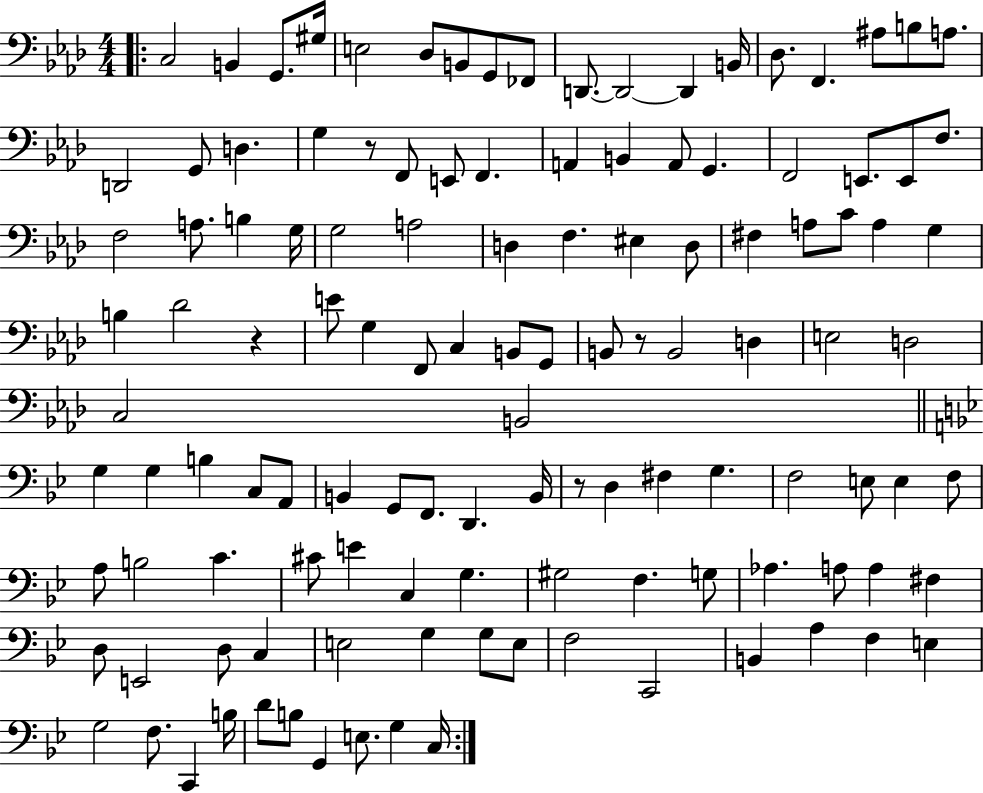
C3/h B2/q G2/e. G#3/s E3/h Db3/e B2/e G2/e Fb2/e D2/e. D2/h D2/q B2/s Db3/e. F2/q. A#3/e B3/e A3/e. D2/h G2/e D3/q. G3/q R/e F2/e E2/e F2/q. A2/q B2/q A2/e G2/q. F2/h E2/e. E2/e F3/e. F3/h A3/e. B3/q G3/s G3/h A3/h D3/q F3/q. E#3/q D3/e F#3/q A3/e C4/e A3/q G3/q B3/q Db4/h R/q E4/e G3/q F2/e C3/q B2/e G2/e B2/e R/e B2/h D3/q E3/h D3/h C3/h B2/h G3/q G3/q B3/q C3/e A2/e B2/q G2/e F2/e. D2/q. B2/s R/e D3/q F#3/q G3/q. F3/h E3/e E3/q F3/e A3/e B3/h C4/q. C#4/e E4/q C3/q G3/q. G#3/h F3/q. G3/e Ab3/q. A3/e A3/q F#3/q D3/e E2/h D3/e C3/q E3/h G3/q G3/e E3/e F3/h C2/h B2/q A3/q F3/q E3/q G3/h F3/e. C2/q B3/s D4/e B3/e G2/q E3/e. G3/q C3/s